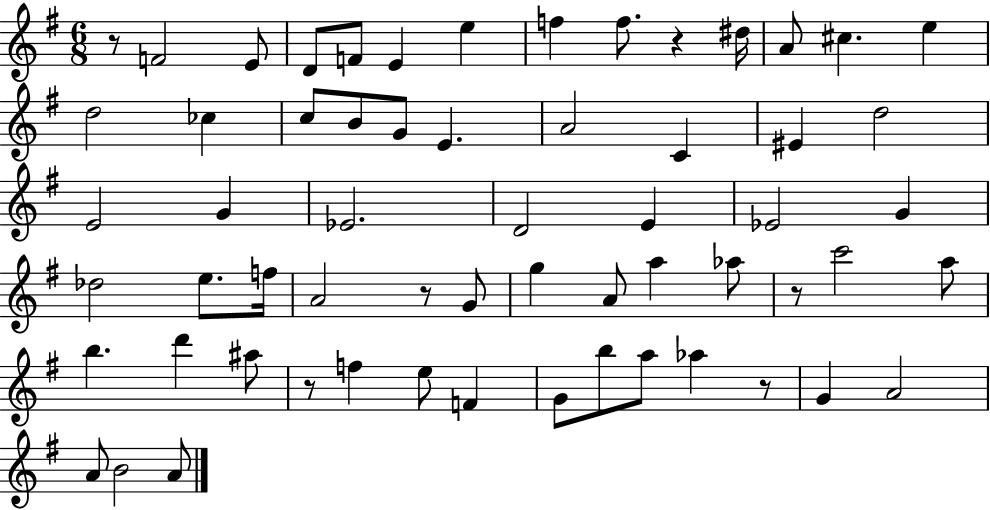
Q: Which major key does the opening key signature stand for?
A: G major